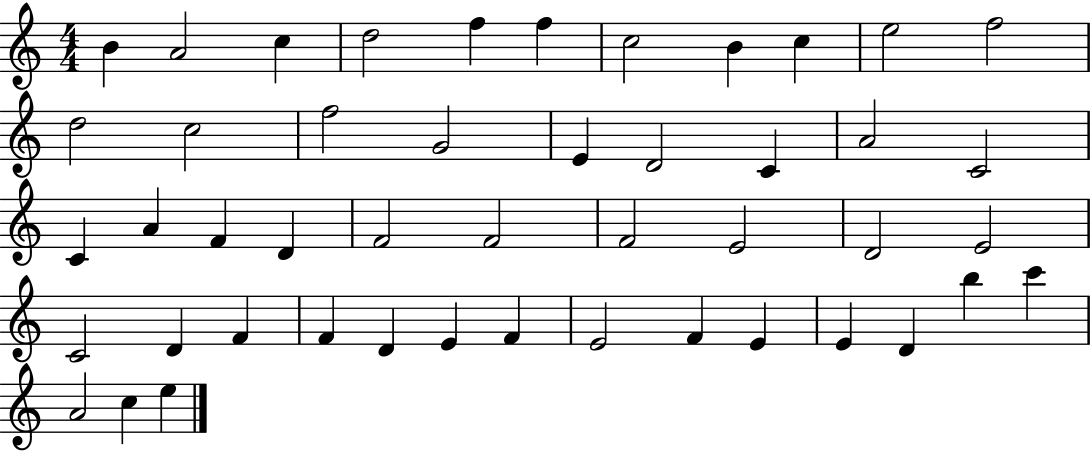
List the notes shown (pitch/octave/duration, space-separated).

B4/q A4/h C5/q D5/h F5/q F5/q C5/h B4/q C5/q E5/h F5/h D5/h C5/h F5/h G4/h E4/q D4/h C4/q A4/h C4/h C4/q A4/q F4/q D4/q F4/h F4/h F4/h E4/h D4/h E4/h C4/h D4/q F4/q F4/q D4/q E4/q F4/q E4/h F4/q E4/q E4/q D4/q B5/q C6/q A4/h C5/q E5/q